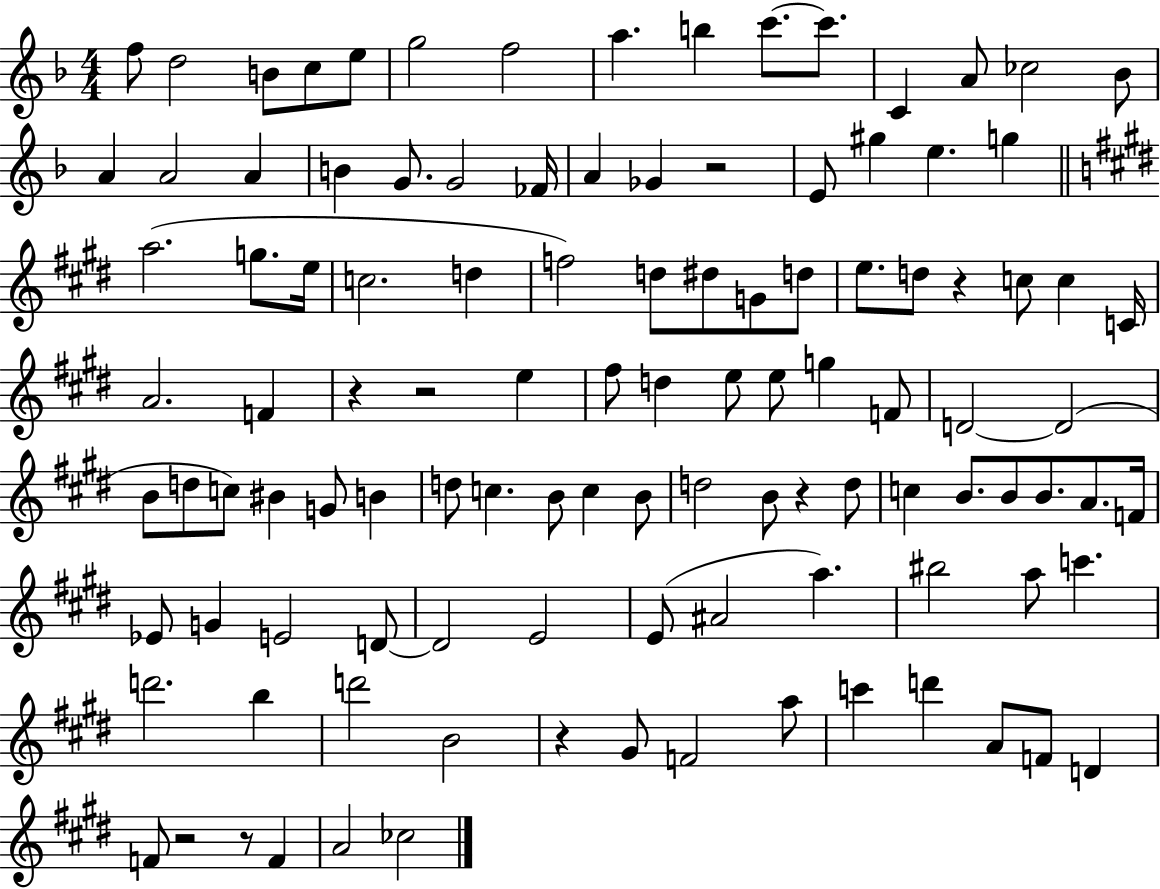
{
  \clef treble
  \numericTimeSignature
  \time 4/4
  \key f \major
  f''8 d''2 b'8 c''8 e''8 | g''2 f''2 | a''4. b''4 c'''8.~ c'''8. | c'4 a'8 ces''2 bes'8 | \break a'4 a'2 a'4 | b'4 g'8. g'2 fes'16 | a'4 ges'4 r2 | e'8 gis''4 e''4. g''4 | \break \bar "||" \break \key e \major a''2.( g''8. e''16 | c''2. d''4 | f''2) d''8 dis''8 g'8 d''8 | e''8. d''8 r4 c''8 c''4 c'16 | \break a'2. f'4 | r4 r2 e''4 | fis''8 d''4 e''8 e''8 g''4 f'8 | d'2~ d'2( | \break b'8 d''8 c''8) bis'4 g'8 b'4 | d''8 c''4. b'8 c''4 b'8 | d''2 b'8 r4 d''8 | c''4 b'8. b'8 b'8. a'8. f'16 | \break ees'8 g'4 e'2 d'8~ | d'2 e'2 | e'8( ais'2 a''4.) | bis''2 a''8 c'''4. | \break d'''2. b''4 | d'''2 b'2 | r4 gis'8 f'2 a''8 | c'''4 d'''4 a'8 f'8 d'4 | \break f'8 r2 r8 f'4 | a'2 ces''2 | \bar "|."
}